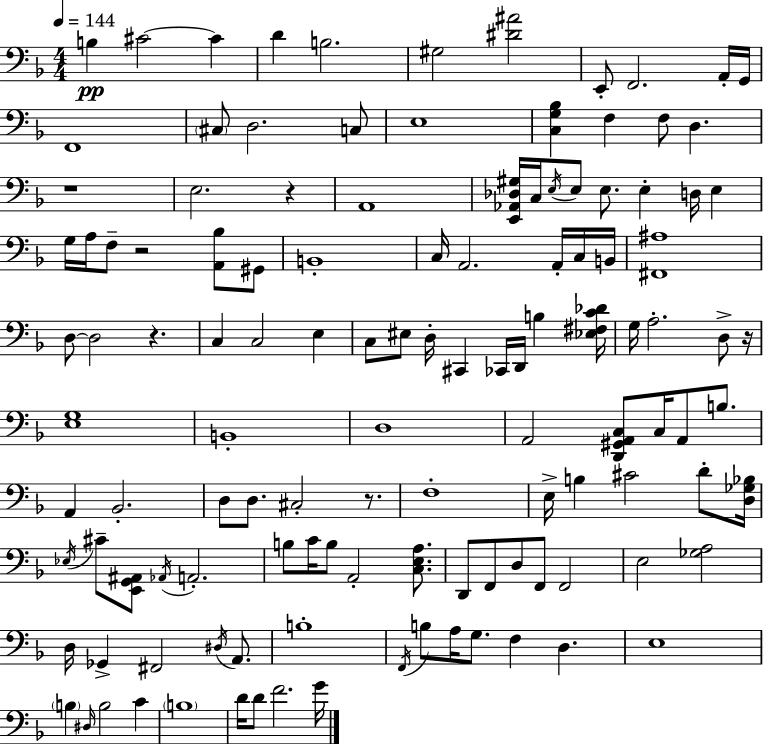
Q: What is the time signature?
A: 4/4